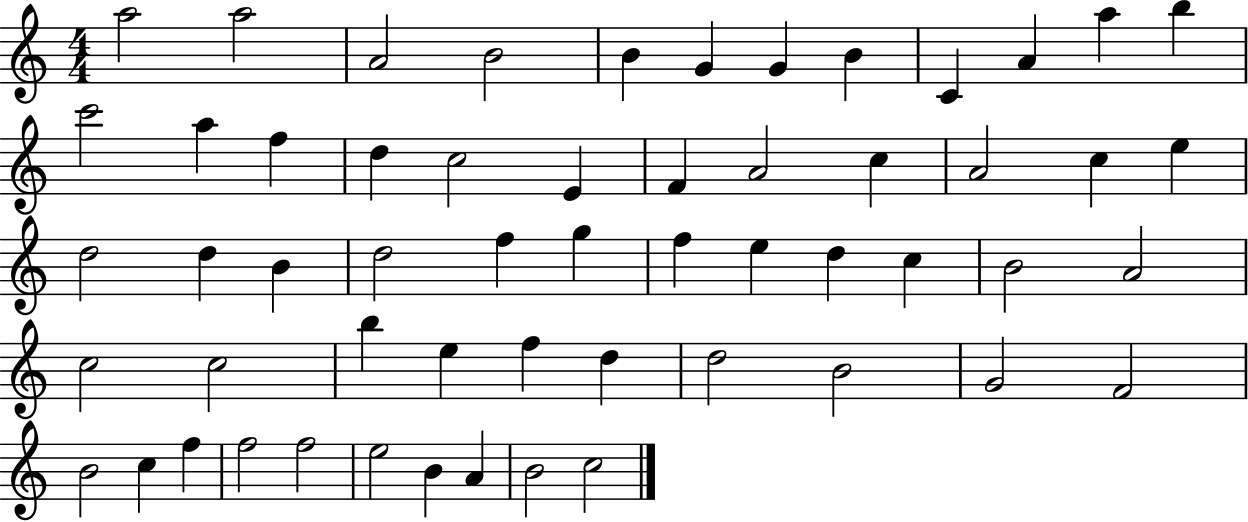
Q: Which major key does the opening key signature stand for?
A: C major